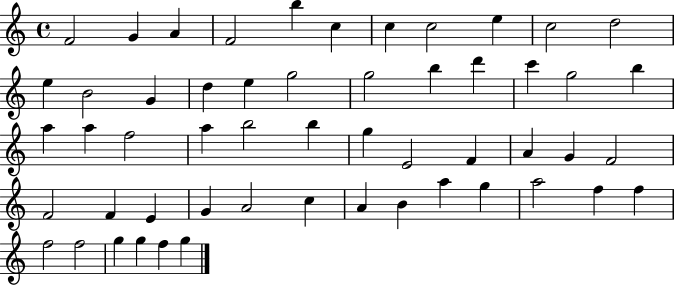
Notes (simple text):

F4/h G4/q A4/q F4/h B5/q C5/q C5/q C5/h E5/q C5/h D5/h E5/q B4/h G4/q D5/q E5/q G5/h G5/h B5/q D6/q C6/q G5/h B5/q A5/q A5/q F5/h A5/q B5/h B5/q G5/q E4/h F4/q A4/q G4/q F4/h F4/h F4/q E4/q G4/q A4/h C5/q A4/q B4/q A5/q G5/q A5/h F5/q F5/q F5/h F5/h G5/q G5/q F5/q G5/q